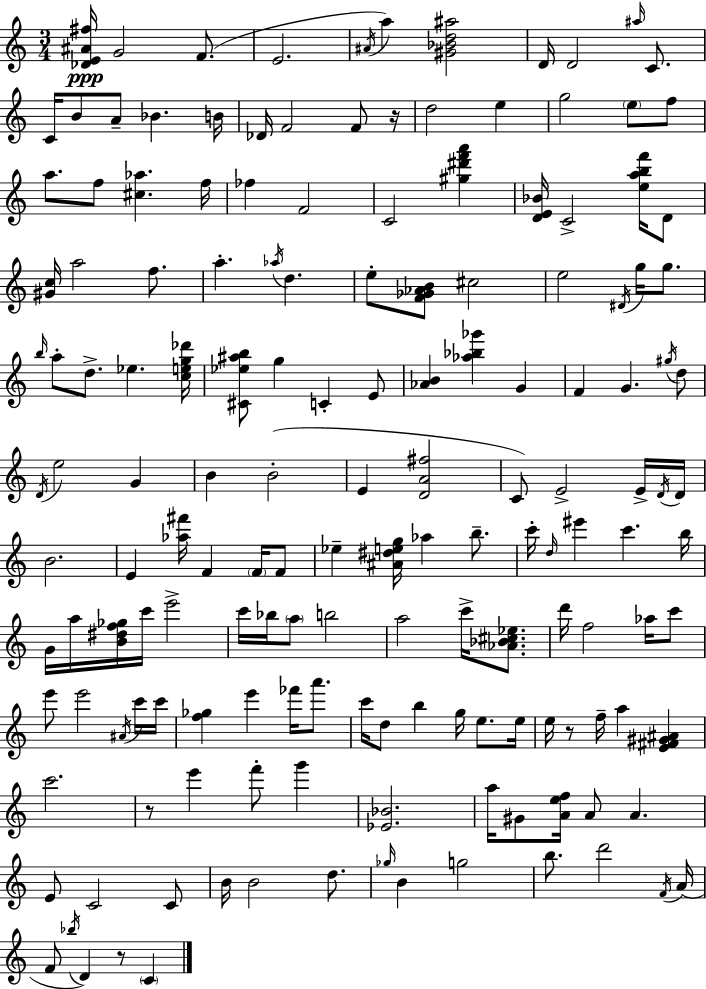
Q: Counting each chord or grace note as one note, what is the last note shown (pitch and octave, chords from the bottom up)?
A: C4